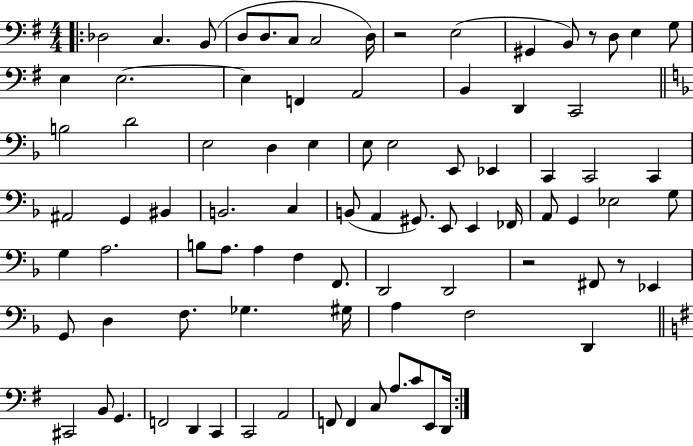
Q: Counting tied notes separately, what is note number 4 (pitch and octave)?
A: D3